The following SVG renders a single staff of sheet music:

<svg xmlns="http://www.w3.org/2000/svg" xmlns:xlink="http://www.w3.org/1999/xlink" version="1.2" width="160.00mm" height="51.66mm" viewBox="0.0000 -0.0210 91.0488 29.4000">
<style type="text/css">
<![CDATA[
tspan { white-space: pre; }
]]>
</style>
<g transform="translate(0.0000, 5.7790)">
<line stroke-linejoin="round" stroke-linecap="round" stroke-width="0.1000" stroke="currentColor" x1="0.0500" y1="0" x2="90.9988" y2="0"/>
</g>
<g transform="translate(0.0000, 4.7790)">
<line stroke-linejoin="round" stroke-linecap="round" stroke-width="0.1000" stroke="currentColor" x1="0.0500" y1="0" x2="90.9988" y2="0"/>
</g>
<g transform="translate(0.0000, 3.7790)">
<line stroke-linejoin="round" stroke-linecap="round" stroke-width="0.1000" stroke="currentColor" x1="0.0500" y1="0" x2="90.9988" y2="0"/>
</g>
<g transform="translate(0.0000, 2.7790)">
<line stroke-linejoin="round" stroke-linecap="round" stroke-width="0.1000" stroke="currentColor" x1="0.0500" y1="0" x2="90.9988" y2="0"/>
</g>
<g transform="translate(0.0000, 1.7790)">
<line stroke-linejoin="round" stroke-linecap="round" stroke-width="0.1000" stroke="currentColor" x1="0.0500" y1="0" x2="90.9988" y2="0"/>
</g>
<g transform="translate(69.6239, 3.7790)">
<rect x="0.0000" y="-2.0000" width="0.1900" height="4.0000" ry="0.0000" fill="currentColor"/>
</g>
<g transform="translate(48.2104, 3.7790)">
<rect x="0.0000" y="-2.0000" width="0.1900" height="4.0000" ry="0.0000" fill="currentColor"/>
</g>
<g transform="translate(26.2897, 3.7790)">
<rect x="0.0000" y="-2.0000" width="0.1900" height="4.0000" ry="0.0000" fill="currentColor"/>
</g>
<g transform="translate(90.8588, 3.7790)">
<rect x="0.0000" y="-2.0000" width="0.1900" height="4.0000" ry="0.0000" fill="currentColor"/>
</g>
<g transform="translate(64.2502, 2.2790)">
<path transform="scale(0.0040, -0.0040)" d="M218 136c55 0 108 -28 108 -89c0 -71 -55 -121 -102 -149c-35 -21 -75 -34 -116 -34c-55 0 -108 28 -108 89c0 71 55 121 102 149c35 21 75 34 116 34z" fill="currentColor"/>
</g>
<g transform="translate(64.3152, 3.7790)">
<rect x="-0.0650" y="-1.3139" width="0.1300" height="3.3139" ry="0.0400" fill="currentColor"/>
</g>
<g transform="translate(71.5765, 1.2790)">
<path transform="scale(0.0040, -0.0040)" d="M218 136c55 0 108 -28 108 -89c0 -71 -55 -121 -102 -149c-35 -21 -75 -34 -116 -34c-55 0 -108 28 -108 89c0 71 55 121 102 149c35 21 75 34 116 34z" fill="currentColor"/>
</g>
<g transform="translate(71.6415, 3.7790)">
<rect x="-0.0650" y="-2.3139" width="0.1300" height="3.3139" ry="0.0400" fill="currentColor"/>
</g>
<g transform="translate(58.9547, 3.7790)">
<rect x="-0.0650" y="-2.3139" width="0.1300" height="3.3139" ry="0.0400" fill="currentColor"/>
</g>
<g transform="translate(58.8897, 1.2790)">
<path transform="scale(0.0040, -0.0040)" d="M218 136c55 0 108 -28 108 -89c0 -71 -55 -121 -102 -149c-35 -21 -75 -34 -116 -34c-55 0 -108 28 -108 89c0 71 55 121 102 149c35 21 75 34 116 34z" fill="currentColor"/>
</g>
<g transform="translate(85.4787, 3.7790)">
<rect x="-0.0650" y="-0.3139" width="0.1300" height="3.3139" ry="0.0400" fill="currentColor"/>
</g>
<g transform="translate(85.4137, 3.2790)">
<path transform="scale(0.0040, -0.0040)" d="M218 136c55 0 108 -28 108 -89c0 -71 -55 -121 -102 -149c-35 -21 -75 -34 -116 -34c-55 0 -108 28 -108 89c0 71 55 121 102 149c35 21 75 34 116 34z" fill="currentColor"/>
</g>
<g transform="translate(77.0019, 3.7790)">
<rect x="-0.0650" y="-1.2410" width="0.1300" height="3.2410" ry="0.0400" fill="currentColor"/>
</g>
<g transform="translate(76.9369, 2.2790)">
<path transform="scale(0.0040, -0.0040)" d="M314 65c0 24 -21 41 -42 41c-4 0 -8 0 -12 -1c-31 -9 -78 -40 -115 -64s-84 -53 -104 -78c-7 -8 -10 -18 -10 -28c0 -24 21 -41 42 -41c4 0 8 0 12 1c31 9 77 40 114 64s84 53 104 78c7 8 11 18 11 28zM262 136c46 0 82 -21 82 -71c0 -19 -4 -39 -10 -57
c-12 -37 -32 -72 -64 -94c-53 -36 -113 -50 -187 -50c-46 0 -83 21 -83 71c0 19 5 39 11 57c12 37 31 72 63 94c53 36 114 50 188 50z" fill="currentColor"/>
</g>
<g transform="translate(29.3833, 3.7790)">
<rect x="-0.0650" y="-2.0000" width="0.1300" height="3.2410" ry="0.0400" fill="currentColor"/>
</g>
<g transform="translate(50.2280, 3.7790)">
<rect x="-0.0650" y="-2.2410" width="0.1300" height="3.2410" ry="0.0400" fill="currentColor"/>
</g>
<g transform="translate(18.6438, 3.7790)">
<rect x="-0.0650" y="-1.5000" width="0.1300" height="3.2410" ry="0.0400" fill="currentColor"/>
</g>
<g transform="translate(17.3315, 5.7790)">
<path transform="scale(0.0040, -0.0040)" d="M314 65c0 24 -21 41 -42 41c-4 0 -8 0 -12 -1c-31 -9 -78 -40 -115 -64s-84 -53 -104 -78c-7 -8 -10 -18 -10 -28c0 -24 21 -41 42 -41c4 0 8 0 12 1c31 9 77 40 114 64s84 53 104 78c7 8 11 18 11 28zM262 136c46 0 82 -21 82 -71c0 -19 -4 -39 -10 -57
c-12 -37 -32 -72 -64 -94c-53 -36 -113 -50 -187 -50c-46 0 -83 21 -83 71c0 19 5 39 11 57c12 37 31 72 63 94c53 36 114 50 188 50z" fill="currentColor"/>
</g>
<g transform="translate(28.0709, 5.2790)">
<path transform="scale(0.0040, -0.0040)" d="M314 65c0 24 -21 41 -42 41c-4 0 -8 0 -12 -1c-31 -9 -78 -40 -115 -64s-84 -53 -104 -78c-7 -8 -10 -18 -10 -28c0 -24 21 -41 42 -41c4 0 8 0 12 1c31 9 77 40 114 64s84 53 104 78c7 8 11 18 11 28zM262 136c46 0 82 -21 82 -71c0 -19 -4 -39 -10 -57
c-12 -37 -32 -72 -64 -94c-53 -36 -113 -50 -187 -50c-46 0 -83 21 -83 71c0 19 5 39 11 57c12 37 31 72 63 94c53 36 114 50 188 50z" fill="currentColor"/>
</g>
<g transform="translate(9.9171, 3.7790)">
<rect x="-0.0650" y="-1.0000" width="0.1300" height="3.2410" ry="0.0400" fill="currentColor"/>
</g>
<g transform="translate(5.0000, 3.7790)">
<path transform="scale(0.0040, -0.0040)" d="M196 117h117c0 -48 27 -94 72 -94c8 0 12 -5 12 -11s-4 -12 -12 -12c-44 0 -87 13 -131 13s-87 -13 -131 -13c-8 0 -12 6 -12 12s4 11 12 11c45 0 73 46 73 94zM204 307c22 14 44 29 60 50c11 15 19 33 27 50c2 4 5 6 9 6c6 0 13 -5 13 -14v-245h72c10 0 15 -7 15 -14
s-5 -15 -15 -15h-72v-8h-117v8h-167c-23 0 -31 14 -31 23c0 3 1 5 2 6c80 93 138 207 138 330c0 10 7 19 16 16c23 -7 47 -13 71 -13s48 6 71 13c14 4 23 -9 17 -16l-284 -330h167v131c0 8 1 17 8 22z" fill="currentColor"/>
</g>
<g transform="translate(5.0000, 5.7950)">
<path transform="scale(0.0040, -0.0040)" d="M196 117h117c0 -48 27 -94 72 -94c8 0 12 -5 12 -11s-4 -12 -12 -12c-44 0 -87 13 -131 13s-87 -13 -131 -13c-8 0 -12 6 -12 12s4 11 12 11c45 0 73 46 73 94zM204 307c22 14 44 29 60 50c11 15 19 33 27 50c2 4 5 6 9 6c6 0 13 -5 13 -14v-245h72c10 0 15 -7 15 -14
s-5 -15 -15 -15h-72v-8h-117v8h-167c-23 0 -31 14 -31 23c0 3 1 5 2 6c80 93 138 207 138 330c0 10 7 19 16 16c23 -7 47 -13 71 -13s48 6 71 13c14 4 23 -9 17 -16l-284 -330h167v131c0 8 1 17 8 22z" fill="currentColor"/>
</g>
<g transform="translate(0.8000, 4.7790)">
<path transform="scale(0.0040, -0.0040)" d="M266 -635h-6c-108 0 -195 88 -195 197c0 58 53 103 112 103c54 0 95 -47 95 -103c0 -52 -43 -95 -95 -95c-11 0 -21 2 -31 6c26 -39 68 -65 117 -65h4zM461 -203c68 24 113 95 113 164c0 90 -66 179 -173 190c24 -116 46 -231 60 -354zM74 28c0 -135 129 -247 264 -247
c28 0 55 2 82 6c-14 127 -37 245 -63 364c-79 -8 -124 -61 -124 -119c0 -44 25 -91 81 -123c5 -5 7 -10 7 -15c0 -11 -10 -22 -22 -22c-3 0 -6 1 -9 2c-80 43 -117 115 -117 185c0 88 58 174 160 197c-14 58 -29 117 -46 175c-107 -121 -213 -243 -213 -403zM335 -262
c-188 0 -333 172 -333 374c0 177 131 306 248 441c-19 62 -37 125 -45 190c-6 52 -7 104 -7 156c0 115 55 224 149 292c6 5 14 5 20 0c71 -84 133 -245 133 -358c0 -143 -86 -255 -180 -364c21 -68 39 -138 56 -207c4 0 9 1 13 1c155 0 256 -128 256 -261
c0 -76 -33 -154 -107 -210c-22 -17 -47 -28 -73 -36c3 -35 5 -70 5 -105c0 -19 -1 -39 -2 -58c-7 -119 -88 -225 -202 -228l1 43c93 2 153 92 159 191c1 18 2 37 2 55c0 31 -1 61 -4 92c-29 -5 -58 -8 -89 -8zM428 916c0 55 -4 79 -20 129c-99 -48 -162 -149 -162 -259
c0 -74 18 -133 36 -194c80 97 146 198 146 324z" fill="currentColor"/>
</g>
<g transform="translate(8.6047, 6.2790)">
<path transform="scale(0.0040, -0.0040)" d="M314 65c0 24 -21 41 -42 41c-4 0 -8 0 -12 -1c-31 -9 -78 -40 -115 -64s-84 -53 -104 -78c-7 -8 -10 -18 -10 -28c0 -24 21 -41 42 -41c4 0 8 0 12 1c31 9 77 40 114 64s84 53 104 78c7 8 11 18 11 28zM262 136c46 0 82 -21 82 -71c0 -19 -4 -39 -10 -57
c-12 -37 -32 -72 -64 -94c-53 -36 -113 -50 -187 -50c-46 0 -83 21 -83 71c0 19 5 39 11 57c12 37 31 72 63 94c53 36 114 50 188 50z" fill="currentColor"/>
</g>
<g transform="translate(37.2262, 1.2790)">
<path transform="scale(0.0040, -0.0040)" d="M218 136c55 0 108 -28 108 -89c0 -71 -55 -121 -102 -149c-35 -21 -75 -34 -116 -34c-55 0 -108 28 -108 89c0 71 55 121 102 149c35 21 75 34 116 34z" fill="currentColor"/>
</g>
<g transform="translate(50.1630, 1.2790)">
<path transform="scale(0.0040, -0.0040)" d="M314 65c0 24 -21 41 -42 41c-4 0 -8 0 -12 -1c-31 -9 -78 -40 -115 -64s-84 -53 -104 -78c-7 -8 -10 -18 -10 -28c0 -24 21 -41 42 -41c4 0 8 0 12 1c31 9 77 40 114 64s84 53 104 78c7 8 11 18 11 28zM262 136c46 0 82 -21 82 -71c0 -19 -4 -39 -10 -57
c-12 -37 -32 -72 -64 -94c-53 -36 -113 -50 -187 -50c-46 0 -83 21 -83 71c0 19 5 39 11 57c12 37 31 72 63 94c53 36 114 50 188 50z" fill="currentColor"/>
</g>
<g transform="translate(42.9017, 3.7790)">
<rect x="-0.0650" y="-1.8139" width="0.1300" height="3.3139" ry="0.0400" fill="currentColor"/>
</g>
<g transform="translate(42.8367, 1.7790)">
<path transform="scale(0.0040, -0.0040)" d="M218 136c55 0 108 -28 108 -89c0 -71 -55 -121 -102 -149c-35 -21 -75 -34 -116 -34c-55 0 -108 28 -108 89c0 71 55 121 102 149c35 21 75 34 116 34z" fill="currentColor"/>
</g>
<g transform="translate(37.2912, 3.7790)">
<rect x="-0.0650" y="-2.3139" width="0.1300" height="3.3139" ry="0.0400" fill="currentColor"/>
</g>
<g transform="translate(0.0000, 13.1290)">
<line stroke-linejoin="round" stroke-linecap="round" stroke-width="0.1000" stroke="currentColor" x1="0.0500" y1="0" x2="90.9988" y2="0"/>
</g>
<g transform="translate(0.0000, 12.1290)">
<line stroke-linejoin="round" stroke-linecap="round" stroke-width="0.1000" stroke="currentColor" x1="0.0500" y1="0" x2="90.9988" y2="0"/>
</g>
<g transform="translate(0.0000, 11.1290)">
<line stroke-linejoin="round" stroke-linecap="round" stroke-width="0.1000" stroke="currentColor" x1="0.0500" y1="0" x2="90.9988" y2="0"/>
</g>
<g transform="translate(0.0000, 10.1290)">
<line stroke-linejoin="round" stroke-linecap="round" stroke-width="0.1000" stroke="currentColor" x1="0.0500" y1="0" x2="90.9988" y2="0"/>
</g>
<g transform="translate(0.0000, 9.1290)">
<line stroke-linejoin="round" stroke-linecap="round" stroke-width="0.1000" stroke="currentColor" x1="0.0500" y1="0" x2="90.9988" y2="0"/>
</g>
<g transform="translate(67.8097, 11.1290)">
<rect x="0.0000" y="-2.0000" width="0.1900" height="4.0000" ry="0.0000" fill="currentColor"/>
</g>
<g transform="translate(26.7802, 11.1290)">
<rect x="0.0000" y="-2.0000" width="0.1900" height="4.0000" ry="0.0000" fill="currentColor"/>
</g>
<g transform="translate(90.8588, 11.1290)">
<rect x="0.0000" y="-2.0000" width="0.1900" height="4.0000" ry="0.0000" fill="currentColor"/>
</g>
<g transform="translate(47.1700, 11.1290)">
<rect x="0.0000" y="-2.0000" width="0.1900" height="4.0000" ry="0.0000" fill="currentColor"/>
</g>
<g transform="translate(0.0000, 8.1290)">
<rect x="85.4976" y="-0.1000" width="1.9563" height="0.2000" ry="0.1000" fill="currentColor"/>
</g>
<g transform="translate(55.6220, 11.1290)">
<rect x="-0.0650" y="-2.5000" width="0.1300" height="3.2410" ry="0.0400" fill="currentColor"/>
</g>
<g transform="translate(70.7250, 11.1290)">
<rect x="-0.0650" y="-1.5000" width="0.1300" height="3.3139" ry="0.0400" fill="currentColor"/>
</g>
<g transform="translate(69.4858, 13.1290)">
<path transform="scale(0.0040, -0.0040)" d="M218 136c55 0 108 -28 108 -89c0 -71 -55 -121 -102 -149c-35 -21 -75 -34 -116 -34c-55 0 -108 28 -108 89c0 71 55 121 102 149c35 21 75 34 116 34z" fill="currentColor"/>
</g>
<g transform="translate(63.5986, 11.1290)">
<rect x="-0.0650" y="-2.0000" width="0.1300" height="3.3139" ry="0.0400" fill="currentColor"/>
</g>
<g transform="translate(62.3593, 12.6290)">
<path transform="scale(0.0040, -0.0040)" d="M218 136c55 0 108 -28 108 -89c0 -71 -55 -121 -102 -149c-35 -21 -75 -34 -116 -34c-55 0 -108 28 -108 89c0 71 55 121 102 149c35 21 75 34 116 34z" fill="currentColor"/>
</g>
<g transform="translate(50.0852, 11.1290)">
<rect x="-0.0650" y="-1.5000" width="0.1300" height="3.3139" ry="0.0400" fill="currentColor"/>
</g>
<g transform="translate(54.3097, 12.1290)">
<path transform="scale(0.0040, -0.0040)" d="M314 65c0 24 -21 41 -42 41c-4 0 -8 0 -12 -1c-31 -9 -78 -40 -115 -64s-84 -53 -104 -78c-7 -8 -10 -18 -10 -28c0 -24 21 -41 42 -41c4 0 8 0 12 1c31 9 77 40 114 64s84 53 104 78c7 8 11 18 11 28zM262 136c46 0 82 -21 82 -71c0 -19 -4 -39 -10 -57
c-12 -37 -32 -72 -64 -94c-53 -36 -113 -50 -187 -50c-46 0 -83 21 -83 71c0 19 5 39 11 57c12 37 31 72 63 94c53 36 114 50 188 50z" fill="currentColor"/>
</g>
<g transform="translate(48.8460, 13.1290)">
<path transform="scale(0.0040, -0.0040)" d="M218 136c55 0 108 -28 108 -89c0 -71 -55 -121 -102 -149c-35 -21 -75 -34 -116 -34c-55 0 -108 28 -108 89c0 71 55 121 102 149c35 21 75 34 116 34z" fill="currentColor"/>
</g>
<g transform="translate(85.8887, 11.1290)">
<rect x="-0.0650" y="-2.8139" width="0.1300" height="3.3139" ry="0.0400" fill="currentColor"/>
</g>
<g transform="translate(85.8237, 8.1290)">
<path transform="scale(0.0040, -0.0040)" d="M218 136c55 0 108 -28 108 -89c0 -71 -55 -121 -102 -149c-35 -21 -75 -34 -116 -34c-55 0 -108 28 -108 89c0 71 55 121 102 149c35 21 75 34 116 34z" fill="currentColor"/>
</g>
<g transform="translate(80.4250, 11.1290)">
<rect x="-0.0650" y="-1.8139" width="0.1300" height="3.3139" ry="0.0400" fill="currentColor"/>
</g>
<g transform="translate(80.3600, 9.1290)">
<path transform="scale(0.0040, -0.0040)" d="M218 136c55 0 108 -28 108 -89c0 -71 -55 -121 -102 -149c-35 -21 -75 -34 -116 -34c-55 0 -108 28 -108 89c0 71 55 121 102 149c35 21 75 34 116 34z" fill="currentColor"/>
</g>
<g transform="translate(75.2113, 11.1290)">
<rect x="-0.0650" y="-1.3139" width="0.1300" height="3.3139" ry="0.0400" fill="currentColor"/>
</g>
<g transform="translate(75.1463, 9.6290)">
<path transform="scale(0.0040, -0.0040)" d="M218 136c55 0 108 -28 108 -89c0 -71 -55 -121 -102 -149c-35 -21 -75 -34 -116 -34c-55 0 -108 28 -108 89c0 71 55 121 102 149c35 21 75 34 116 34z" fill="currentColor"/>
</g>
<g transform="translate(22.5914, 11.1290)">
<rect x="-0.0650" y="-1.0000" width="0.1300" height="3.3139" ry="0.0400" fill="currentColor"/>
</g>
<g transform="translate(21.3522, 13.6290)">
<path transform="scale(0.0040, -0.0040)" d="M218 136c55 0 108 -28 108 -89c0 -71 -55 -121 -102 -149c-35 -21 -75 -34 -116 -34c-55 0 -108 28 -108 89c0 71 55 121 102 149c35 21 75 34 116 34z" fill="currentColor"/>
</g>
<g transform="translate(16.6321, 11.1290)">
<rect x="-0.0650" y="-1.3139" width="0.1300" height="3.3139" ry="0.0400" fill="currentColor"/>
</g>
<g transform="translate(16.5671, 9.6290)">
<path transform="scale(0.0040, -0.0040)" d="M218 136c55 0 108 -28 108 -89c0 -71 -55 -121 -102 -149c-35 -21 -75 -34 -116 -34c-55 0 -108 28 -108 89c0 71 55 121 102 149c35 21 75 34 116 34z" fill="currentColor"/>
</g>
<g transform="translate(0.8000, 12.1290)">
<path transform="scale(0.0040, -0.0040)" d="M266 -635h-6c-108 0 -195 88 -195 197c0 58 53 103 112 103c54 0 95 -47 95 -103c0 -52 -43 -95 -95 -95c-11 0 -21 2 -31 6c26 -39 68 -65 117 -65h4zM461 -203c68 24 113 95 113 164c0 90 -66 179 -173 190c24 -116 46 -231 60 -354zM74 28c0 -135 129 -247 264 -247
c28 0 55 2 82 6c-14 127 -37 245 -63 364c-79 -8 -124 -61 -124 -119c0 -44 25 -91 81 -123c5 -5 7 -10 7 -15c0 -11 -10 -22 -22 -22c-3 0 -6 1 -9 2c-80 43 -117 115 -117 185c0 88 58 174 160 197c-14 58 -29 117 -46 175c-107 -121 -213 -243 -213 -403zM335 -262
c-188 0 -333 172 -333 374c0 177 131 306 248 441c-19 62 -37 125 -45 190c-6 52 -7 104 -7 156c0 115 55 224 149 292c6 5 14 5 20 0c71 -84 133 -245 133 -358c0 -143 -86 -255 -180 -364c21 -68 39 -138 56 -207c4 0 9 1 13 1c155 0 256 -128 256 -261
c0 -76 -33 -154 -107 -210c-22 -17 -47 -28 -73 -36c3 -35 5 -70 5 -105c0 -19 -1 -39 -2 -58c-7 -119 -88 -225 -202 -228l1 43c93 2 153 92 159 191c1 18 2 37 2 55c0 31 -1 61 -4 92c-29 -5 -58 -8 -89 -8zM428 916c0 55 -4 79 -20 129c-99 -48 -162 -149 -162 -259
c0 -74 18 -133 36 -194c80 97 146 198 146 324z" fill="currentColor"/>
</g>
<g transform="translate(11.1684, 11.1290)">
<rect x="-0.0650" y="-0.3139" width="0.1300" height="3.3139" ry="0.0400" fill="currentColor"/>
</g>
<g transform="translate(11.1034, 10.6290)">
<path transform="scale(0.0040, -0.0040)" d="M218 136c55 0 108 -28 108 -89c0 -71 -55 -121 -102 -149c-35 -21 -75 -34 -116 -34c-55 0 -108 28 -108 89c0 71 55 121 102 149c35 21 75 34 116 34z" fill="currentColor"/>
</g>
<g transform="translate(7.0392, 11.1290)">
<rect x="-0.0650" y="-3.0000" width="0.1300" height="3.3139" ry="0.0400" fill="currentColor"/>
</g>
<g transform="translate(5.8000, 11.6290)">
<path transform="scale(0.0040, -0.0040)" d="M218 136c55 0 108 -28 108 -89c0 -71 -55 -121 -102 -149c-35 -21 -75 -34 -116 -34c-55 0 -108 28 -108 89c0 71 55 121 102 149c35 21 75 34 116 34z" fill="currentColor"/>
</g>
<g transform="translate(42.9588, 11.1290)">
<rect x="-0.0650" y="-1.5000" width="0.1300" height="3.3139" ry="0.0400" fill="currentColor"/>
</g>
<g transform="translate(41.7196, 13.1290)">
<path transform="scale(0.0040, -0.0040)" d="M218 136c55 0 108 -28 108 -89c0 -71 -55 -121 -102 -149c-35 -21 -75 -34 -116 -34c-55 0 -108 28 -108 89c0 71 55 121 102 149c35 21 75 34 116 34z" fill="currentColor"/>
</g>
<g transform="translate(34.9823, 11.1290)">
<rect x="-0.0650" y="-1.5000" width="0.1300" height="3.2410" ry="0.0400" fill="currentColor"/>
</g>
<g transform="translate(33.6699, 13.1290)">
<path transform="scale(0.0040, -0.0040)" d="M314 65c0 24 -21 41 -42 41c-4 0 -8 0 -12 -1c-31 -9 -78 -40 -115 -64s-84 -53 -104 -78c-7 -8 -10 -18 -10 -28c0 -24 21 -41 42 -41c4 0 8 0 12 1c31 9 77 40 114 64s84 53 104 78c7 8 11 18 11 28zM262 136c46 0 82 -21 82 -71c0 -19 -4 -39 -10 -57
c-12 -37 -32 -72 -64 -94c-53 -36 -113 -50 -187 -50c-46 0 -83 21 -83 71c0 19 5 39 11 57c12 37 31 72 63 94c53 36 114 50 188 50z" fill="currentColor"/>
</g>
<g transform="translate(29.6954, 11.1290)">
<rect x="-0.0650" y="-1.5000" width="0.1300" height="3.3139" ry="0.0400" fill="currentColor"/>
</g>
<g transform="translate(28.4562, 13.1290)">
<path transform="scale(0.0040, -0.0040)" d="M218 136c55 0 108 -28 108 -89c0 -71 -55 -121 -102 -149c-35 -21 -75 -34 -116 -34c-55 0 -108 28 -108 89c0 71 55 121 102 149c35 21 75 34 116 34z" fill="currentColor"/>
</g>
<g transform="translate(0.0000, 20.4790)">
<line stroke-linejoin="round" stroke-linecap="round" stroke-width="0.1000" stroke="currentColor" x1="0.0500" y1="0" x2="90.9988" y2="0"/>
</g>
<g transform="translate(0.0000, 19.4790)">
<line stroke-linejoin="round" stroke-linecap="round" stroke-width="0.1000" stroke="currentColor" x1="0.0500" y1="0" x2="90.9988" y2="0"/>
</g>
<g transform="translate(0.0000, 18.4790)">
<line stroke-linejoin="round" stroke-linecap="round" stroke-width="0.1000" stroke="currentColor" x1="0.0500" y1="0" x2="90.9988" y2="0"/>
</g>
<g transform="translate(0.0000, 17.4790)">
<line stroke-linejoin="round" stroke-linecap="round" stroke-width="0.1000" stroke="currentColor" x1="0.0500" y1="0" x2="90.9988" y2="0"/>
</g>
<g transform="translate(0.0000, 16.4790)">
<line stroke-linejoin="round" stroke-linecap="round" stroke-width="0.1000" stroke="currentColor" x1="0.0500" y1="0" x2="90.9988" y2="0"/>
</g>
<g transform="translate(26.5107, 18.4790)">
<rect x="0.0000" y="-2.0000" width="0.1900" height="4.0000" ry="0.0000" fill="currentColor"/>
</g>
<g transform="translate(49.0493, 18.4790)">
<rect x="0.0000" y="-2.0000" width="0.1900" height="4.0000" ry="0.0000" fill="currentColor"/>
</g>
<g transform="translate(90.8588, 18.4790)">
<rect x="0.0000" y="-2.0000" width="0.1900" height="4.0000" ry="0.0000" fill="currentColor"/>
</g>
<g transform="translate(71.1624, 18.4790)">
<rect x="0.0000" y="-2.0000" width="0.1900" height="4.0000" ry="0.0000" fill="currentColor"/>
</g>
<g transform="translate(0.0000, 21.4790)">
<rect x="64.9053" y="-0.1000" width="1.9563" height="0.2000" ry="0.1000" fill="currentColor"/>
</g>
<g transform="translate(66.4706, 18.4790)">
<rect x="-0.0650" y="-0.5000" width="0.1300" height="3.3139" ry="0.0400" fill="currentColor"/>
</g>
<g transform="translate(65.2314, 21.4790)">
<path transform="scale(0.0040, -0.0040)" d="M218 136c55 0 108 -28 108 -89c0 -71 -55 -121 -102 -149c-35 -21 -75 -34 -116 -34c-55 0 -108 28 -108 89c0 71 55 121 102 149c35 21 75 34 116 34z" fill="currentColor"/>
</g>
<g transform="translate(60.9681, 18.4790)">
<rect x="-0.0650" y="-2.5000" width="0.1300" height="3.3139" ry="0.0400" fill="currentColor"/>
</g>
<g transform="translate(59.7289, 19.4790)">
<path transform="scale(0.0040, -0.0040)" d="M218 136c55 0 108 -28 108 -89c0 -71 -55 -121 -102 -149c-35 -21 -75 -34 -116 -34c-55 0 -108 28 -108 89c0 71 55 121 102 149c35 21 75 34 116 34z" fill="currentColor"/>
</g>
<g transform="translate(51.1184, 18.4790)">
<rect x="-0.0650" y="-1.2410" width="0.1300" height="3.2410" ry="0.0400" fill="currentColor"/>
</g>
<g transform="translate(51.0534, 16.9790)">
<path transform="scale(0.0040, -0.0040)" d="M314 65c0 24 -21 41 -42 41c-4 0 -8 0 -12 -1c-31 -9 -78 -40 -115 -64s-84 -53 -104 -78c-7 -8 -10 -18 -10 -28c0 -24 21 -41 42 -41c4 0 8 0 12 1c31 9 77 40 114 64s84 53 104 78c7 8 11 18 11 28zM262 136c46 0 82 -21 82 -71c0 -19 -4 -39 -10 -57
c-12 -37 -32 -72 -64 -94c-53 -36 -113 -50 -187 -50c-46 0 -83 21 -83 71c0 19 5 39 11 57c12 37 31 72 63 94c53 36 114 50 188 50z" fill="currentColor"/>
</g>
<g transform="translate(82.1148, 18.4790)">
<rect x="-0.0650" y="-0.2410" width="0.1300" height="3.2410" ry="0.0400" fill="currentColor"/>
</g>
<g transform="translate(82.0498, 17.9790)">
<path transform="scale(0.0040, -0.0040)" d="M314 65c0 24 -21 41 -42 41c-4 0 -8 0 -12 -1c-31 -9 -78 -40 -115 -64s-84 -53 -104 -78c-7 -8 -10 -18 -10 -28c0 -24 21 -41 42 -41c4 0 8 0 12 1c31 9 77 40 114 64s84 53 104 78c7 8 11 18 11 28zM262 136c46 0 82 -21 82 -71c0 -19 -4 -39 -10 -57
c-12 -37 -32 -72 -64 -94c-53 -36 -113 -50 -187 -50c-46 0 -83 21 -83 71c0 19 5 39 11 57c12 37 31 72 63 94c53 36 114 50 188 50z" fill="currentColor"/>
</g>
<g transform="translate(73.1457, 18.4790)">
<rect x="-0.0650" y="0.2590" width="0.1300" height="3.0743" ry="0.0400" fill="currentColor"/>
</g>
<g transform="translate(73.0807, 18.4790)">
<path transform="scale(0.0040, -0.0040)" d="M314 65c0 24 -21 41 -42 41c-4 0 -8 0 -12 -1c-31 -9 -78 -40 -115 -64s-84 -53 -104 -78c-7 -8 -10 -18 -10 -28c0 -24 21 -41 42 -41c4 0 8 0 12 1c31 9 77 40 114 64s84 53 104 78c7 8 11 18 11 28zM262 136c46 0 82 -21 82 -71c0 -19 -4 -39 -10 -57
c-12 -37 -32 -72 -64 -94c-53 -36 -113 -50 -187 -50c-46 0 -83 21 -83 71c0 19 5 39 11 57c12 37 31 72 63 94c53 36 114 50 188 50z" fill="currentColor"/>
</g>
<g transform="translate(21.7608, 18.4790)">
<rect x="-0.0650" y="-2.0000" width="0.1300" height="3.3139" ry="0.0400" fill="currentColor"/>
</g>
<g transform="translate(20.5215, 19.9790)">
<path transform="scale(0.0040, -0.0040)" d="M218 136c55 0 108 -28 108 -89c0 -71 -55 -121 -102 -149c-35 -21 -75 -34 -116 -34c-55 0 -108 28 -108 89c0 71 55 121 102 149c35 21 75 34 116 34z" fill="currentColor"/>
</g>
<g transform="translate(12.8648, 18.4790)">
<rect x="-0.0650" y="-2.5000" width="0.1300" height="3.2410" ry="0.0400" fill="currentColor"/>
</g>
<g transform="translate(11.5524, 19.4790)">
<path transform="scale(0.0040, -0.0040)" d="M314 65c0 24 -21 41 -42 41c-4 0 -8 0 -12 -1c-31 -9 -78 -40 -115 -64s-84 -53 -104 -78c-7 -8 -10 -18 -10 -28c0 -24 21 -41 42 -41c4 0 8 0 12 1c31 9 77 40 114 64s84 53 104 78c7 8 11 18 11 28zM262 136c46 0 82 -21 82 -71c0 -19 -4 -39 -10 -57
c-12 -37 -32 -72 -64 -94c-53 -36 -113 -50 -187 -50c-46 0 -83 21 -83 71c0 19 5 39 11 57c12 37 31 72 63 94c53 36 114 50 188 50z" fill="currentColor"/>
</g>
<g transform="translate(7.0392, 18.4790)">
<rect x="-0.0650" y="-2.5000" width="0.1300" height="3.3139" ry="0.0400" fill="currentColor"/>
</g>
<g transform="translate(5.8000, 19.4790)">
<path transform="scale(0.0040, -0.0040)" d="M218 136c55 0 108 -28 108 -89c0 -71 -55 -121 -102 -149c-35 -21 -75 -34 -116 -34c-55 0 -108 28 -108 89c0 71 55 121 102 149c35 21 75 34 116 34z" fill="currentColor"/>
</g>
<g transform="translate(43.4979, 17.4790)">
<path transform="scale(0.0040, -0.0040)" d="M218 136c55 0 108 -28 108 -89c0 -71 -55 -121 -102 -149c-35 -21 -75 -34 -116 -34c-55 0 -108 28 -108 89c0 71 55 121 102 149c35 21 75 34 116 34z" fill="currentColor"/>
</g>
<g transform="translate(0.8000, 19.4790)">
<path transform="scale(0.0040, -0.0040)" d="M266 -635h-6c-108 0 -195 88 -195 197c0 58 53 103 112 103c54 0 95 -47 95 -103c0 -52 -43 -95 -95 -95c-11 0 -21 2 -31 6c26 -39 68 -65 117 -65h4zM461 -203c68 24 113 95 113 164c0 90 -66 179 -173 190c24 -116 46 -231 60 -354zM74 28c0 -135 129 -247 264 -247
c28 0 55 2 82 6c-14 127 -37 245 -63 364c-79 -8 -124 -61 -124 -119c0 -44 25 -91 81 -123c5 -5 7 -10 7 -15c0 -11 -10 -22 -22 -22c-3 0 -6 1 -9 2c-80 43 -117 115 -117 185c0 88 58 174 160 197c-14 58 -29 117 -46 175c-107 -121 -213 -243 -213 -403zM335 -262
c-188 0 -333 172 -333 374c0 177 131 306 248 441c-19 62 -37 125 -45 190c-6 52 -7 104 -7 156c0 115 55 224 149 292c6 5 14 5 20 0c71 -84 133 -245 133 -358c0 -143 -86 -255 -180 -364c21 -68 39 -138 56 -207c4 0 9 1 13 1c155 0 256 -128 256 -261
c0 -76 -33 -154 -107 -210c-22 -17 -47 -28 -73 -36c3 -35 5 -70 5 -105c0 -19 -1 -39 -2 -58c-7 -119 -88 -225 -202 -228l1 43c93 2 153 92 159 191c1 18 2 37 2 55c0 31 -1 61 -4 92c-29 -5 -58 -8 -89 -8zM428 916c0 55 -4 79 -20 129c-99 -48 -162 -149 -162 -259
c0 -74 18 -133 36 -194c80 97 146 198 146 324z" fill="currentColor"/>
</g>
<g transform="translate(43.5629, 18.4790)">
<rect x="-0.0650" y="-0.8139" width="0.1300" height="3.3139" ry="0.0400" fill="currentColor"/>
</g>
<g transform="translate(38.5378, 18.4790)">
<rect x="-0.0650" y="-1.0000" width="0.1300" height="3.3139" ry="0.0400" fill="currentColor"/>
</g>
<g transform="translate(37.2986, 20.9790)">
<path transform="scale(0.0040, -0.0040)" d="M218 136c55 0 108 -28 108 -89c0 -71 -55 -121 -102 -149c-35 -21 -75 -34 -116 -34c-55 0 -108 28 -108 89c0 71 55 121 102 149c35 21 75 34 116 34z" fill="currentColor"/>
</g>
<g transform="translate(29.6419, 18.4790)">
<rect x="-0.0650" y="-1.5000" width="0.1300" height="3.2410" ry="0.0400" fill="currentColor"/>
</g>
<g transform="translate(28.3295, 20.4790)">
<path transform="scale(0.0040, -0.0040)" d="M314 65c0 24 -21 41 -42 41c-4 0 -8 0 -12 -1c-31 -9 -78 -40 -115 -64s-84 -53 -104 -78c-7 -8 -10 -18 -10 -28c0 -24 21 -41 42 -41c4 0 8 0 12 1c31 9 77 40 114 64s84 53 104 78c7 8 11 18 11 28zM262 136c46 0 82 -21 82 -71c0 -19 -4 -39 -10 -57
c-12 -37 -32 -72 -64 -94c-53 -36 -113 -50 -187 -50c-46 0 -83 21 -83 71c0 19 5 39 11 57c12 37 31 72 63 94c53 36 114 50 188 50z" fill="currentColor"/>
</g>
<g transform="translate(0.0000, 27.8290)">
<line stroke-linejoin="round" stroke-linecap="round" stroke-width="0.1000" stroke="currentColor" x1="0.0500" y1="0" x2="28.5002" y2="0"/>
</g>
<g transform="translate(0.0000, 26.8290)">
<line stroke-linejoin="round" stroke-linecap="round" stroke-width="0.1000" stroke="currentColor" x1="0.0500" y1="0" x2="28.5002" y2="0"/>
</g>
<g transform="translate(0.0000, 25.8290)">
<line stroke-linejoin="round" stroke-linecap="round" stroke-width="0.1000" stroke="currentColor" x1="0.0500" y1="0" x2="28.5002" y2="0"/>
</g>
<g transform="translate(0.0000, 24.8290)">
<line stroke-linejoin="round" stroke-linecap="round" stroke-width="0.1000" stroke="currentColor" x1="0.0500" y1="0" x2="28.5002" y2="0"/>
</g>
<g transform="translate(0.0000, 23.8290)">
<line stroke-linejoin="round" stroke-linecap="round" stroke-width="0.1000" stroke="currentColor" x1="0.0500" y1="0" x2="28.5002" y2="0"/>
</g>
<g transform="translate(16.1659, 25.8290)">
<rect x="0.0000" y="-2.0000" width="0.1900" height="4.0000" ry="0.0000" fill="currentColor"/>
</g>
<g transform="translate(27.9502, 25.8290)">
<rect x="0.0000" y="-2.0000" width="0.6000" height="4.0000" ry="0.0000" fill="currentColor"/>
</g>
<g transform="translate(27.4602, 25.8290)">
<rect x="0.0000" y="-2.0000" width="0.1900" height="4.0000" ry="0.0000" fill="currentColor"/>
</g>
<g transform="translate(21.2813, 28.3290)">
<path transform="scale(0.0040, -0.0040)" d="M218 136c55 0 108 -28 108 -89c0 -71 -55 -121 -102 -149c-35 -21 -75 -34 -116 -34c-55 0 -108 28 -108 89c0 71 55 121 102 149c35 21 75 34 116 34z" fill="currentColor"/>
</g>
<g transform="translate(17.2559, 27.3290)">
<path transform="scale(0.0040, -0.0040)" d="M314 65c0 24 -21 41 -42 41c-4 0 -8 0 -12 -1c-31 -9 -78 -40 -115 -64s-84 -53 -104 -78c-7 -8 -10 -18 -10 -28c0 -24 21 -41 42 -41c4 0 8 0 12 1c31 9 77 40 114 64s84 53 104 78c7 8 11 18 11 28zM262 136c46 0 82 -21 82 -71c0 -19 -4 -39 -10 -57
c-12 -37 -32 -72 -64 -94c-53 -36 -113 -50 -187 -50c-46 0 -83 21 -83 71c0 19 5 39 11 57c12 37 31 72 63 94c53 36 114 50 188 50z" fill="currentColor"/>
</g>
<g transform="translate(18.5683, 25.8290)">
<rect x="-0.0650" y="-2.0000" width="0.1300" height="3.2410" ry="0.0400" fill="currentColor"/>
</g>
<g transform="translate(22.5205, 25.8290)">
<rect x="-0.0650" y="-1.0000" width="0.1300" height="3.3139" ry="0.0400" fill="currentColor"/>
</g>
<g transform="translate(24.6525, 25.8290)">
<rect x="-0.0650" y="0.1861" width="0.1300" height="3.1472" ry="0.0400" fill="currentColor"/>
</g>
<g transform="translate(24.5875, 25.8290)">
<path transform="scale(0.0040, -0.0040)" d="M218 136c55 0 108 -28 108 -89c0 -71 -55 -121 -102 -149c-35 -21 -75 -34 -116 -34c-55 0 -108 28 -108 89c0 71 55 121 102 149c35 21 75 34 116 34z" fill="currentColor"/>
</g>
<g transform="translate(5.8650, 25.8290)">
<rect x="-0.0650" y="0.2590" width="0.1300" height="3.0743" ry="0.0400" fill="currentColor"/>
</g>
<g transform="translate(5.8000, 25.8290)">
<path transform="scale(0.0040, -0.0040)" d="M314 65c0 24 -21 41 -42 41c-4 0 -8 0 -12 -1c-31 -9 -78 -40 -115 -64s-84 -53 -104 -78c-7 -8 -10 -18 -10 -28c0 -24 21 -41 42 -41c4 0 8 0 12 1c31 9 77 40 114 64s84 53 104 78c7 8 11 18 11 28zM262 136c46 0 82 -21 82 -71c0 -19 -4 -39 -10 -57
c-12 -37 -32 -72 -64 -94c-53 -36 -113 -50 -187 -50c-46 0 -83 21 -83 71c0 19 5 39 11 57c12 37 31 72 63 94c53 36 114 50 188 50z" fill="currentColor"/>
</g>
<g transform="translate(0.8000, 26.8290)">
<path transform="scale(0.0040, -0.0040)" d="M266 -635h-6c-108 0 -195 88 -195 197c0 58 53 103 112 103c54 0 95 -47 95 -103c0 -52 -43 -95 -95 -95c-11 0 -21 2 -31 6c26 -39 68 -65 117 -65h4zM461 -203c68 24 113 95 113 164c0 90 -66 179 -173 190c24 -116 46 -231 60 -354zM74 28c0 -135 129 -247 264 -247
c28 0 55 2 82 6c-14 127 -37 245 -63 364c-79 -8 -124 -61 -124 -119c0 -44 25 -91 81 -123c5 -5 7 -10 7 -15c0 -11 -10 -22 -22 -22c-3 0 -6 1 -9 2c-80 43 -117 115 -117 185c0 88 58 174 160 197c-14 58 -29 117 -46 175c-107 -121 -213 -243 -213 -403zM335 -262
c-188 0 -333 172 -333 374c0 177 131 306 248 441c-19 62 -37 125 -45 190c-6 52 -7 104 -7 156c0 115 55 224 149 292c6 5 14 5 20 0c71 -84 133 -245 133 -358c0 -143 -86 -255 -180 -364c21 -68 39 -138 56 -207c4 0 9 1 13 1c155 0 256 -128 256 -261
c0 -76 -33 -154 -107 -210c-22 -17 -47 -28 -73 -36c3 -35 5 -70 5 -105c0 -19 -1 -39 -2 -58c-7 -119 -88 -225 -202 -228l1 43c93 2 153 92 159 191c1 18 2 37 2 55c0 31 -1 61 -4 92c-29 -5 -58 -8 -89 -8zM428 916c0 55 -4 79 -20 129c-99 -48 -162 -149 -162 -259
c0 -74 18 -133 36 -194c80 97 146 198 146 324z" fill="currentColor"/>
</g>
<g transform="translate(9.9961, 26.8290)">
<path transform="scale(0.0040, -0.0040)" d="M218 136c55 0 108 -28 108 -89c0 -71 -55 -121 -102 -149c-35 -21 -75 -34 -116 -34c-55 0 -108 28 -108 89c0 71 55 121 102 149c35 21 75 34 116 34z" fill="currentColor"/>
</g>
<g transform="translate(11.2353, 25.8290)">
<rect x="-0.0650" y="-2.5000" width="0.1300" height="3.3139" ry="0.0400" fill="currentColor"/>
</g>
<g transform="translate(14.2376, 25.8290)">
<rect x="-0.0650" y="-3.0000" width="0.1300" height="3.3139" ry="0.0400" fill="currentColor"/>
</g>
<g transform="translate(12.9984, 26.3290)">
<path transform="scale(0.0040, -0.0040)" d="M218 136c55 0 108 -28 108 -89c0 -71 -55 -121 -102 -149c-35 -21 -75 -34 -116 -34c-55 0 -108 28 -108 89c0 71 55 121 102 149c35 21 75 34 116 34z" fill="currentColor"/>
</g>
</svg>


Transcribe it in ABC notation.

X:1
T:
M:4/4
L:1/8
K:C
D4 E4 | F4 g2 f2 | g4 g2 e2 | g2 e4 c2 |
A2 c2 e2 D2 | E2 E4 E2 | E2 G4 F2 | E2 e2 f2 a2 |
G2 G4 F2 | E4 D2 d2 | e4 G2 C2 | B4 c4 |
B4 G2 A2 | F4 D2 B2 |]